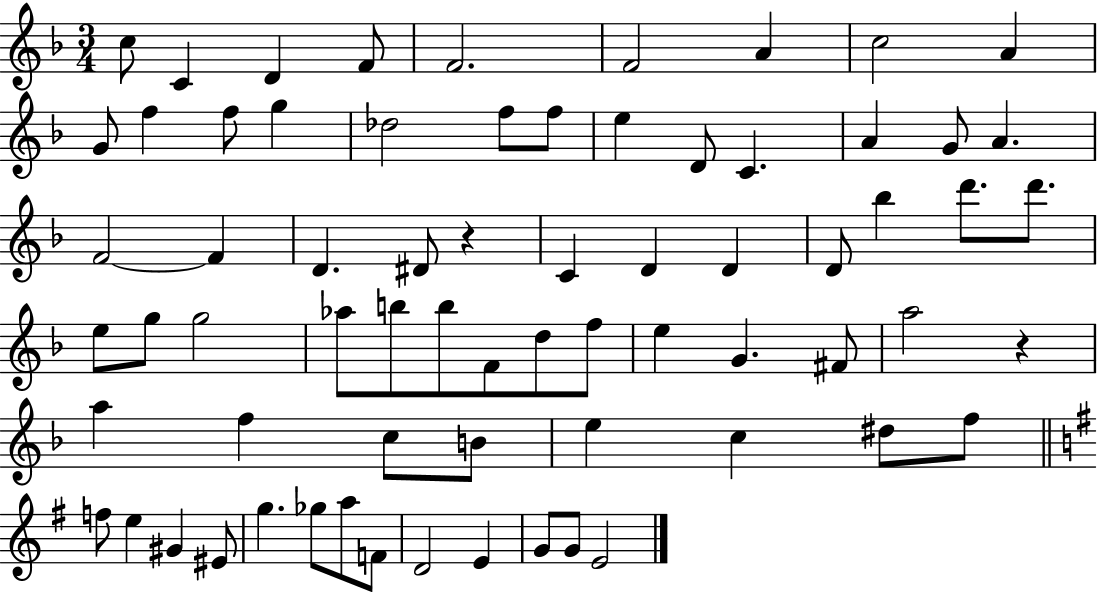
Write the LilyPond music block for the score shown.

{
  \clef treble
  \numericTimeSignature
  \time 3/4
  \key f \major
  c''8 c'4 d'4 f'8 | f'2. | f'2 a'4 | c''2 a'4 | \break g'8 f''4 f''8 g''4 | des''2 f''8 f''8 | e''4 d'8 c'4. | a'4 g'8 a'4. | \break f'2~ f'4 | d'4. dis'8 r4 | c'4 d'4 d'4 | d'8 bes''4 d'''8. d'''8. | \break e''8 g''8 g''2 | aes''8 b''8 b''8 f'8 d''8 f''8 | e''4 g'4. fis'8 | a''2 r4 | \break a''4 f''4 c''8 b'8 | e''4 c''4 dis''8 f''8 | \bar "||" \break \key e \minor f''8 e''4 gis'4 eis'8 | g''4. ges''8 a''8 f'8 | d'2 e'4 | g'8 g'8 e'2 | \break \bar "|."
}